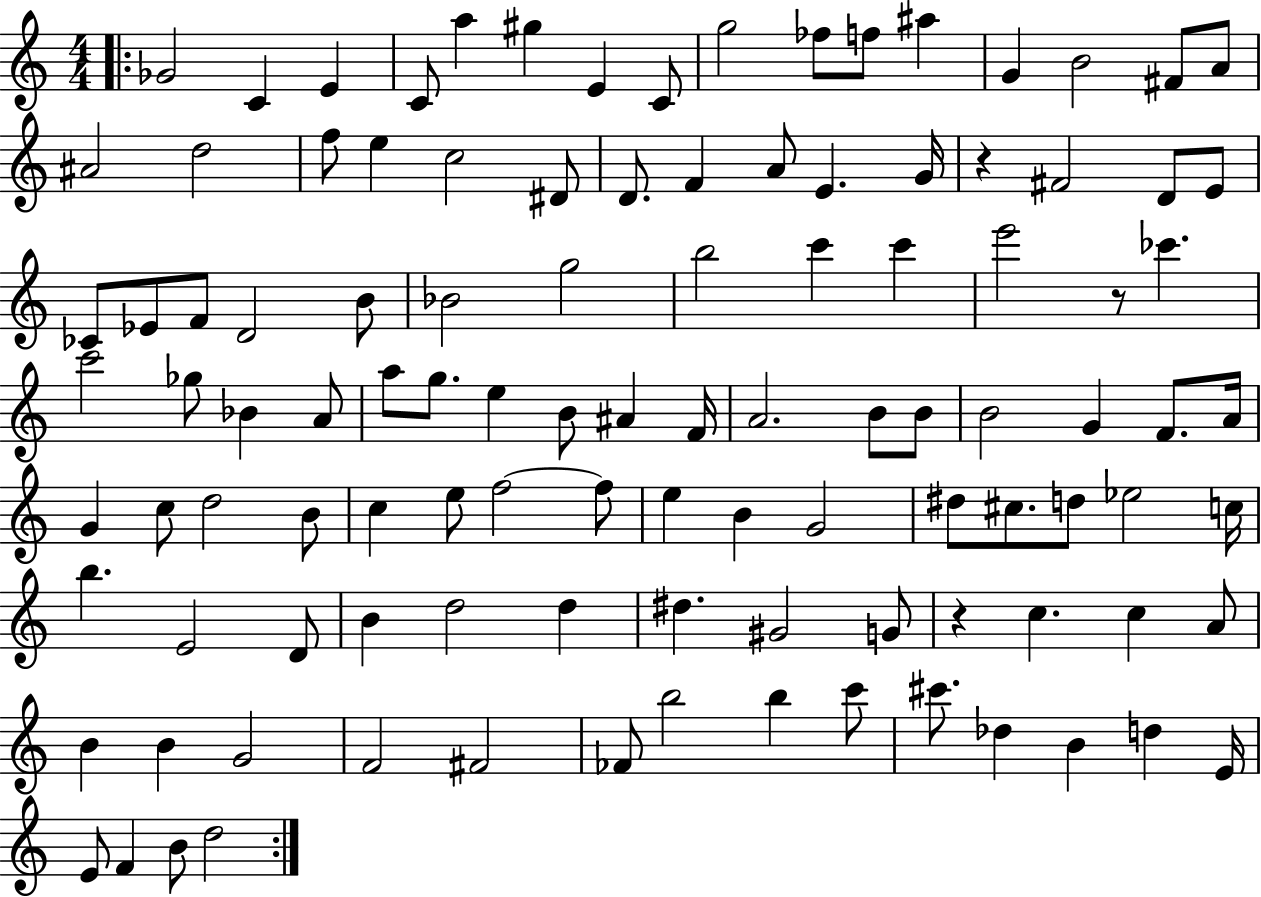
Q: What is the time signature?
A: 4/4